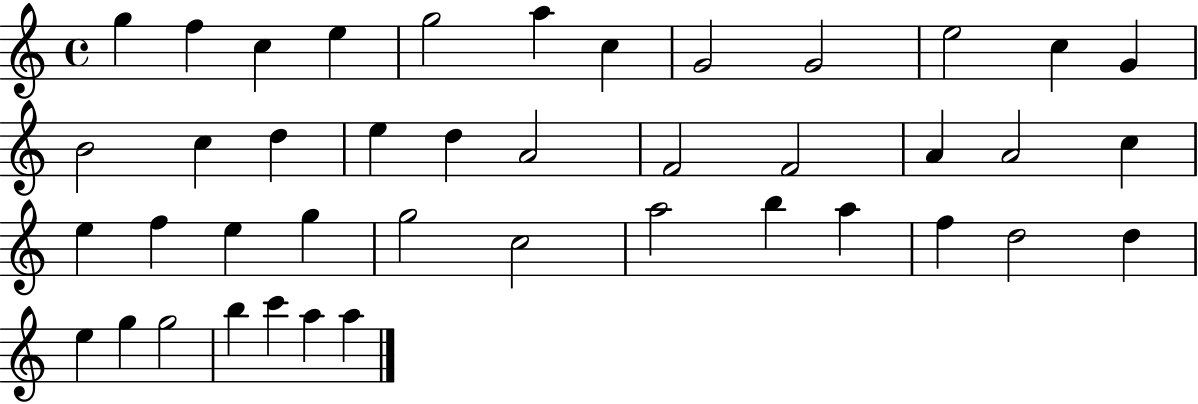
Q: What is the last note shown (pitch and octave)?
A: A5